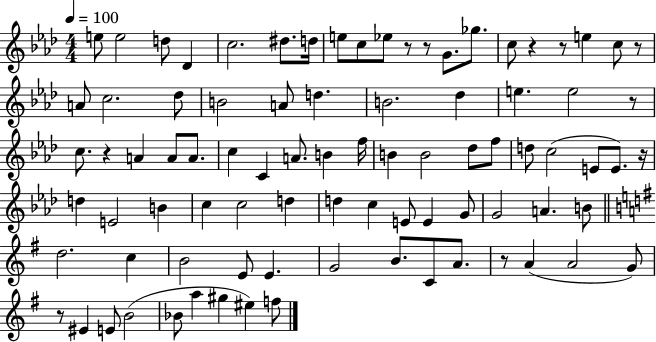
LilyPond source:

{
  \clef treble
  \numericTimeSignature
  \time 4/4
  \key aes \major
  \tempo 4 = 100
  e''8 e''2 d''8 des'4 | c''2. dis''8. d''16 | e''8 c''8 ees''8 r8 r8 g'8. ges''8. | c''8 r4 r8 e''4 c''8 r8 | \break a'8 c''2. des''8 | b'2 a'8 d''4. | b'2. des''4 | e''4. e''2 r8 | \break c''8. r4 a'4 a'8 a'8. | c''4 c'4 a'8. b'4 f''16 | b'4 b'2 des''8 f''8 | d''8 c''2( e'8 e'8.) r16 | \break d''4 e'2 b'4 | c''4 c''2 d''4 | d''4 c''4 e'8 e'4 g'8 | g'2 a'4. b'8 | \break \bar "||" \break \key g \major d''2. c''4 | b'2 e'8 e'4. | g'2 b'8. c'8 a'8. | r8 a'4( a'2 g'8) | \break r8 eis'4 e'8 b'2( | bes'8 a''4 gis''4 eis''4) f''8 | \bar "|."
}